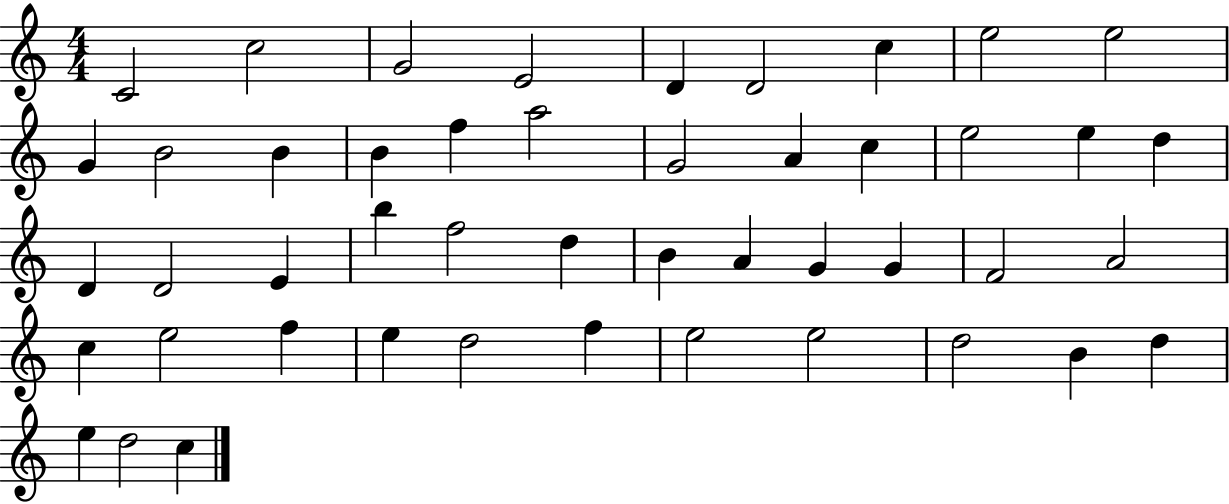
C4/h C5/h G4/h E4/h D4/q D4/h C5/q E5/h E5/h G4/q B4/h B4/q B4/q F5/q A5/h G4/h A4/q C5/q E5/h E5/q D5/q D4/q D4/h E4/q B5/q F5/h D5/q B4/q A4/q G4/q G4/q F4/h A4/h C5/q E5/h F5/q E5/q D5/h F5/q E5/h E5/h D5/h B4/q D5/q E5/q D5/h C5/q